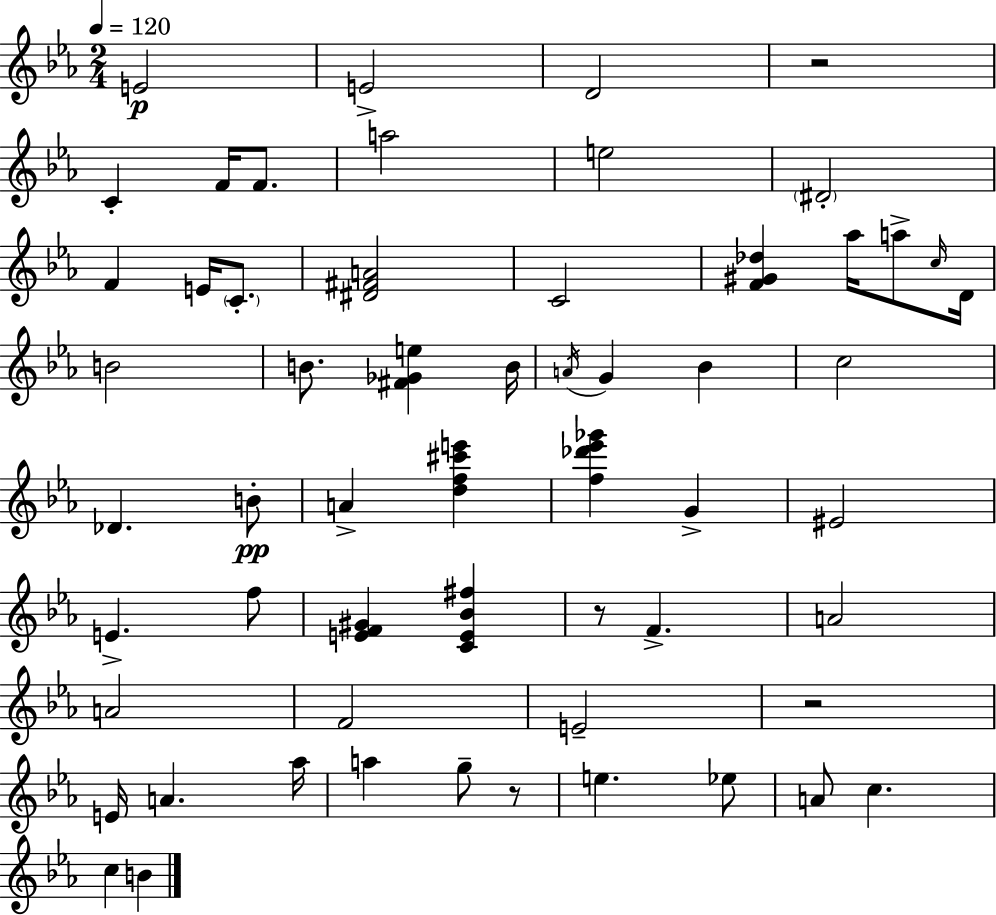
{
  \clef treble
  \numericTimeSignature
  \time 2/4
  \key ees \major
  \tempo 4 = 120
  e'2\p | e'2-> | d'2 | r2 | \break c'4-. f'16 f'8. | a''2 | e''2 | \parenthesize dis'2-. | \break f'4 e'16 \parenthesize c'8.-. | <dis' fis' a'>2 | c'2 | <f' gis' des''>4 aes''16 a''8-> \grace { c''16 } d'16 | \break b'2 | b'8. <fis' ges' e''>4 b'16 | \acciaccatura { a'16 } g'4 bes'4 | c''2 | \break des'4. b'8-.\pp | a'4-> <d'' f'' cis''' e'''>4 | <f'' des''' ees''' ges'''>4 g'4-> | eis'2 | \break e'4.-> f''8 | <e' f' gis'>4 <c' e' bes' fis''>4 | r8 f'4.-> | a'2 | \break a'2 | f'2 | e'2-- | r2 | \break e'16 a'4. aes''16 | a''4 g''8-- r8 | e''4. ees''8 | a'8 c''4. | \break c''4 b'4 | \bar "|."
}